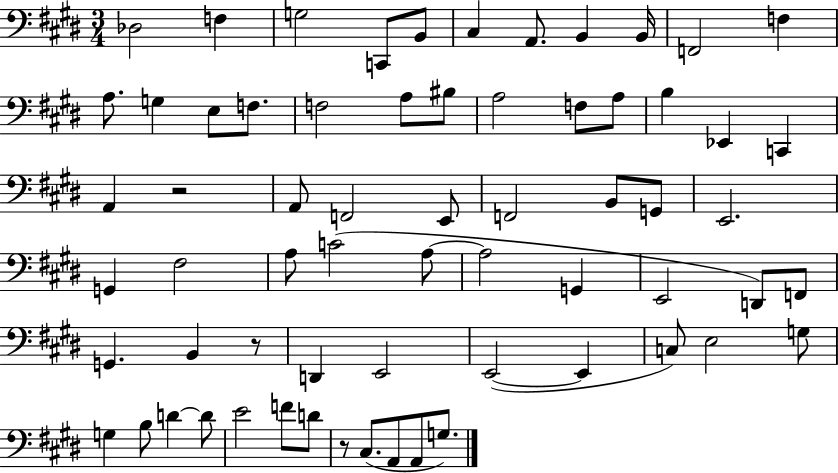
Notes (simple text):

Db3/h F3/q G3/h C2/e B2/e C#3/q A2/e. B2/q B2/s F2/h F3/q A3/e. G3/q E3/e F3/e. F3/h A3/e B#3/e A3/h F3/e A3/e B3/q Eb2/q C2/q A2/q R/h A2/e F2/h E2/e F2/h B2/e G2/e E2/h. G2/q F#3/h A3/e C4/h A3/e A3/h G2/q E2/h D2/e F2/e G2/q. B2/q R/e D2/q E2/h E2/h E2/q C3/e E3/h G3/e G3/q B3/e D4/q D4/e E4/h F4/e D4/e R/e C#3/e. A2/e A2/e G3/e.